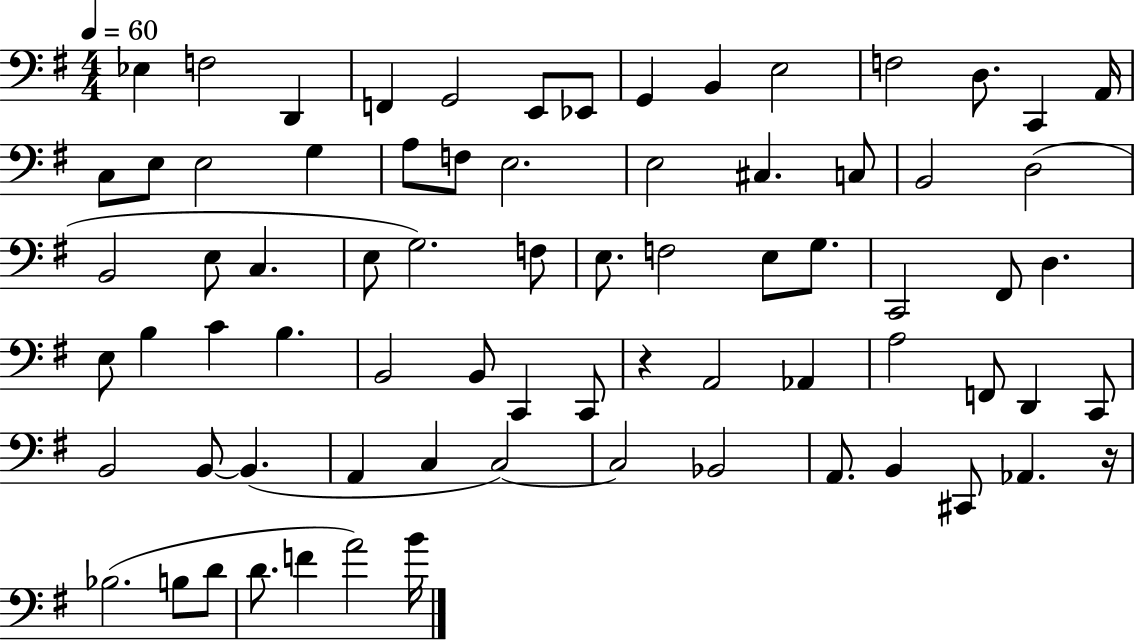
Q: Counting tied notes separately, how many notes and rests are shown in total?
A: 74